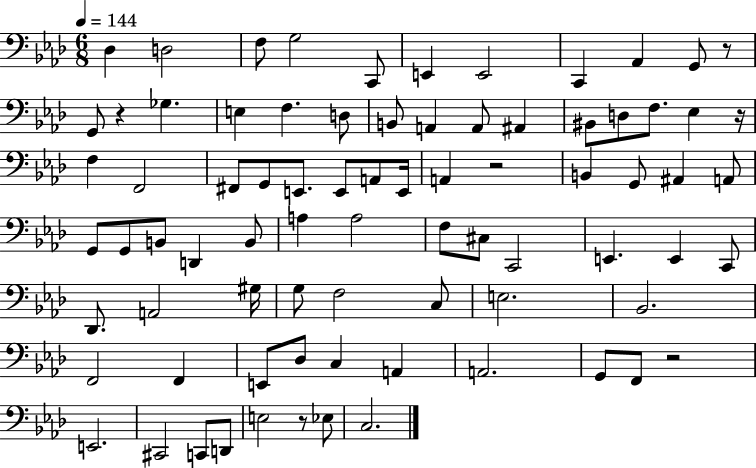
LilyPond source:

{
  \clef bass
  \numericTimeSignature
  \time 6/8
  \key aes \major
  \tempo 4 = 144
  des4 d2 | f8 g2 c,8 | e,4 e,2 | c,4 aes,4 g,8 r8 | \break g,8 r4 ges4. | e4 f4. d8 | b,8 a,4 a,8 ais,4 | bis,8 d8 f8. ees4 r16 | \break f4 f,2 | fis,8 g,8 e,8. e,8 a,8 e,16 | a,4 r2 | b,4 g,8 ais,4 a,8 | \break g,8 g,8 b,8 d,4 b,8 | a4 a2 | f8 cis8 c,2 | e,4. e,4 c,8 | \break des,8. a,2 gis16 | g8 f2 c8 | e2. | bes,2. | \break f,2 f,4 | e,8 des8 c4 a,4 | a,2. | g,8 f,8 r2 | \break e,2. | cis,2 c,8 d,8 | e2 r8 ees8 | c2. | \break \bar "|."
}